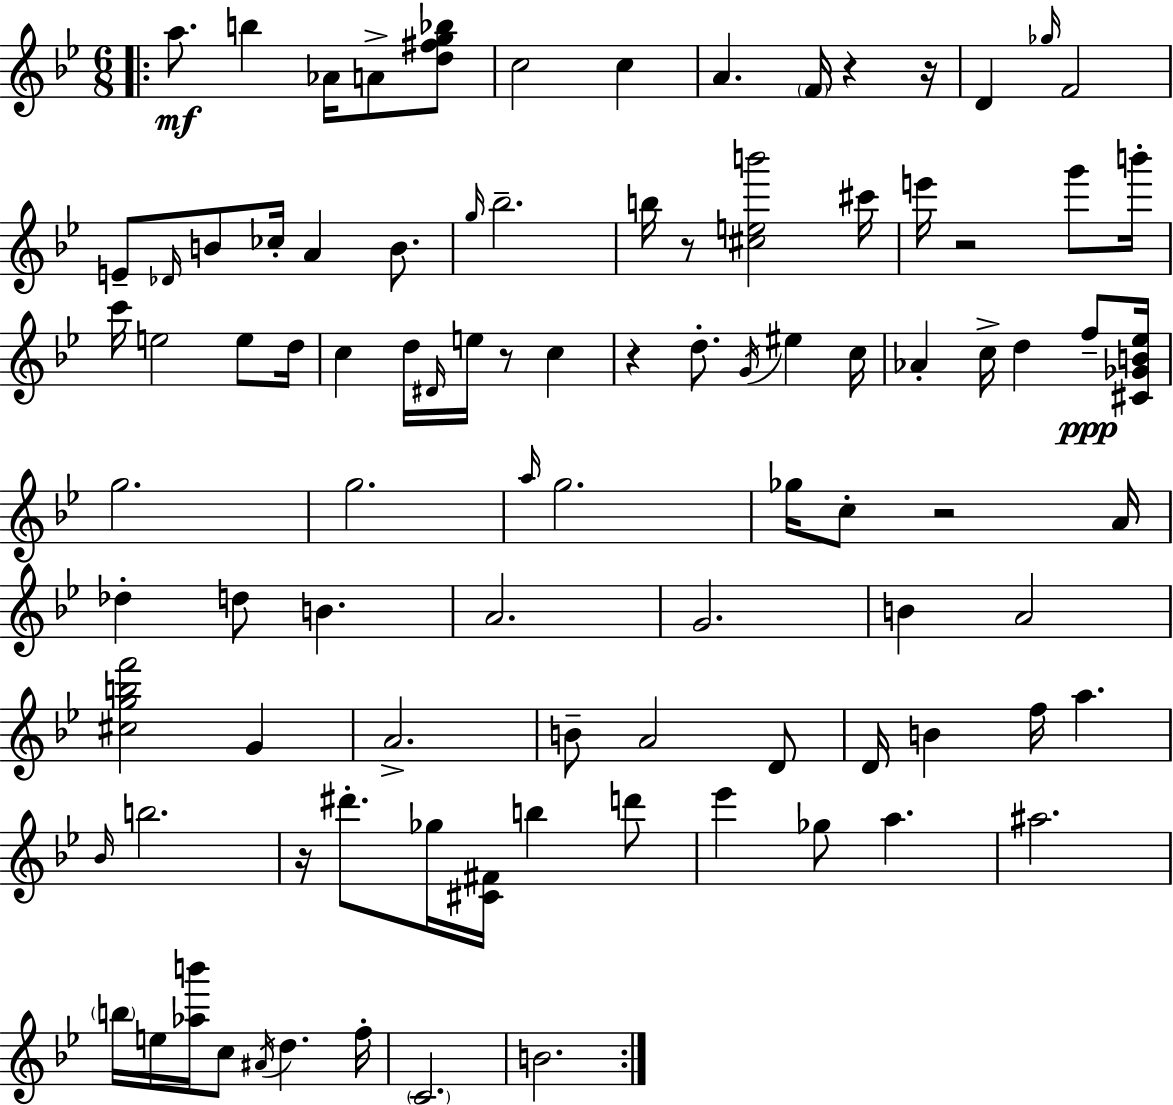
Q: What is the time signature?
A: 6/8